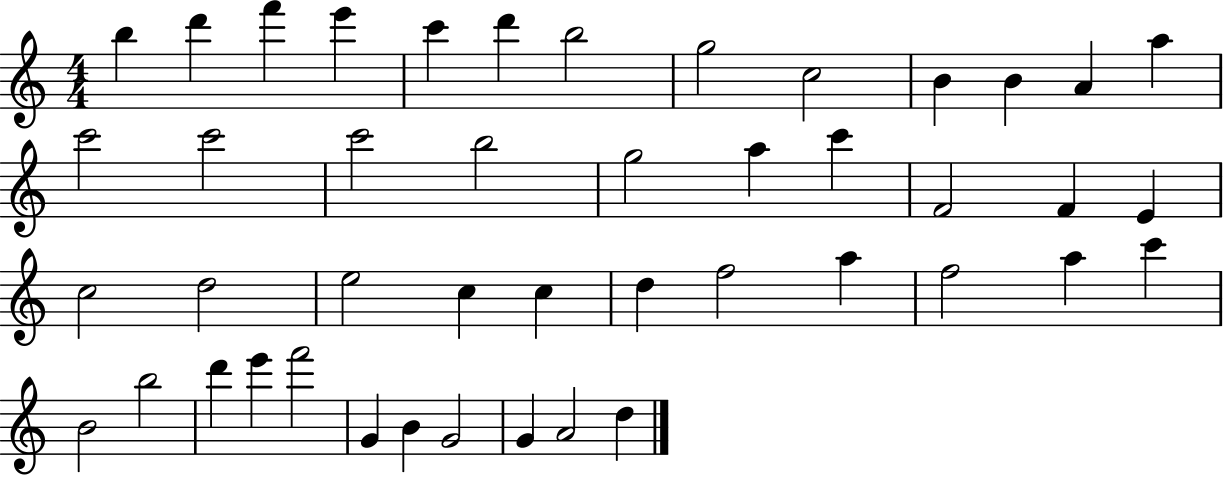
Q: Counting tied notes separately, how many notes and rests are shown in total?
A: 45